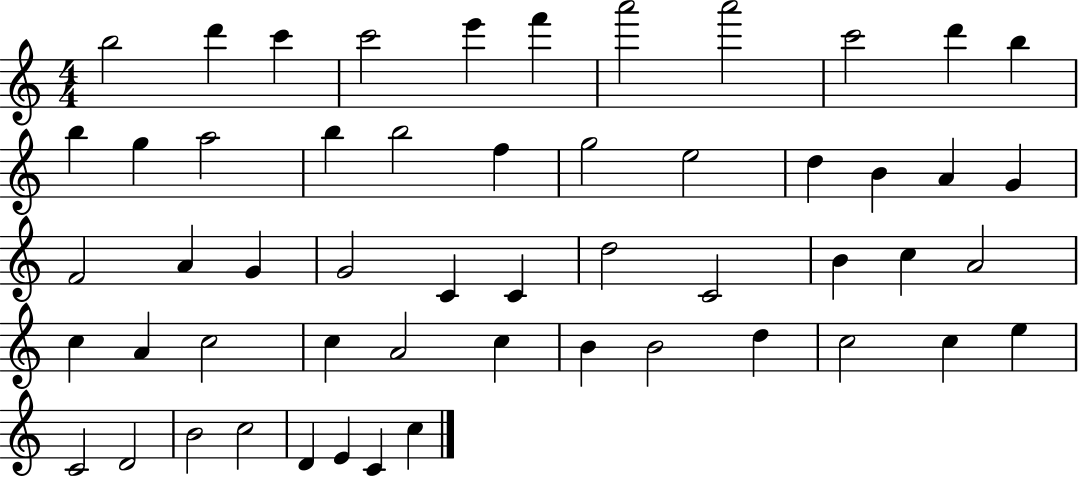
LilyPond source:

{
  \clef treble
  \numericTimeSignature
  \time 4/4
  \key c \major
  b''2 d'''4 c'''4 | c'''2 e'''4 f'''4 | a'''2 a'''2 | c'''2 d'''4 b''4 | \break b''4 g''4 a''2 | b''4 b''2 f''4 | g''2 e''2 | d''4 b'4 a'4 g'4 | \break f'2 a'4 g'4 | g'2 c'4 c'4 | d''2 c'2 | b'4 c''4 a'2 | \break c''4 a'4 c''2 | c''4 a'2 c''4 | b'4 b'2 d''4 | c''2 c''4 e''4 | \break c'2 d'2 | b'2 c''2 | d'4 e'4 c'4 c''4 | \bar "|."
}